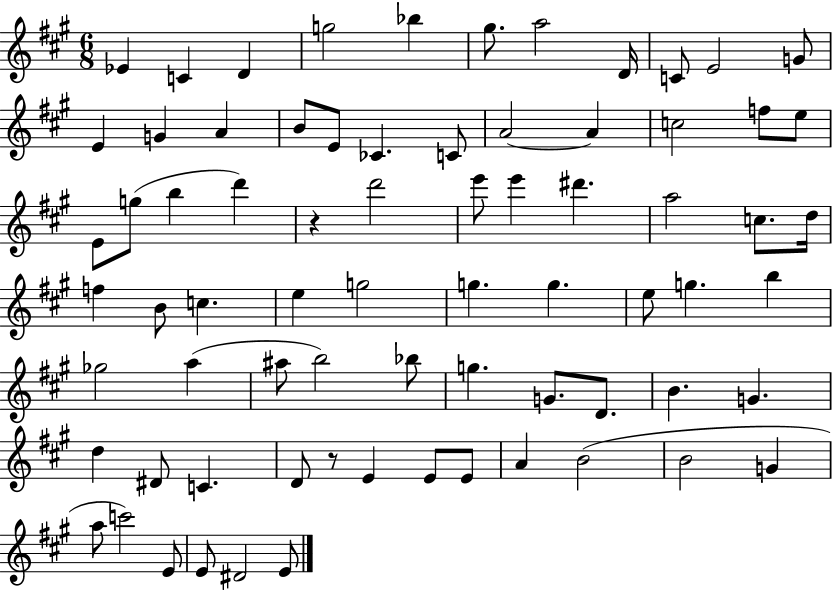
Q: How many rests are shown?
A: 2